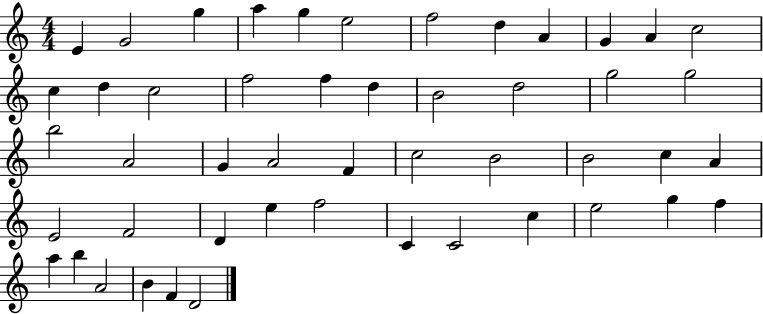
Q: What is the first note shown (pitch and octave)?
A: E4